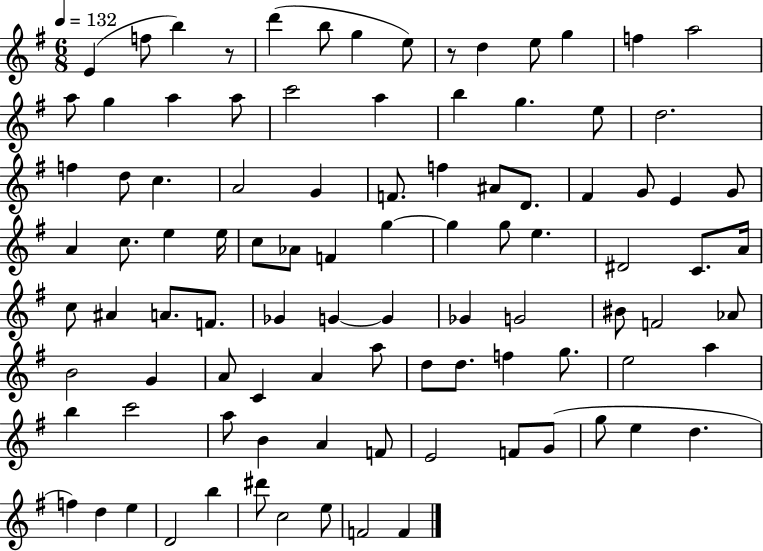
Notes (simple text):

E4/q F5/e B5/q R/e D6/q B5/e G5/q E5/e R/e D5/q E5/e G5/q F5/q A5/h A5/e G5/q A5/q A5/e C6/h A5/q B5/q G5/q. E5/e D5/h. F5/q D5/e C5/q. A4/h G4/q F4/e. F5/q A#4/e D4/e. F#4/q G4/e E4/q G4/e A4/q C5/e. E5/q E5/s C5/e Ab4/e F4/q G5/q G5/q G5/e E5/q. D#4/h C4/e. A4/s C5/e A#4/q A4/e. F4/e. Gb4/q G4/q G4/q Gb4/q G4/h B#4/e F4/h Ab4/e B4/h G4/q A4/e C4/q A4/q A5/e D5/e D5/e. F5/q G5/e. E5/h A5/q B5/q C6/h A5/e B4/q A4/q F4/e E4/h F4/e G4/e G5/e E5/q D5/q. F5/q D5/q E5/q D4/h B5/q D#6/e C5/h E5/e F4/h F4/q